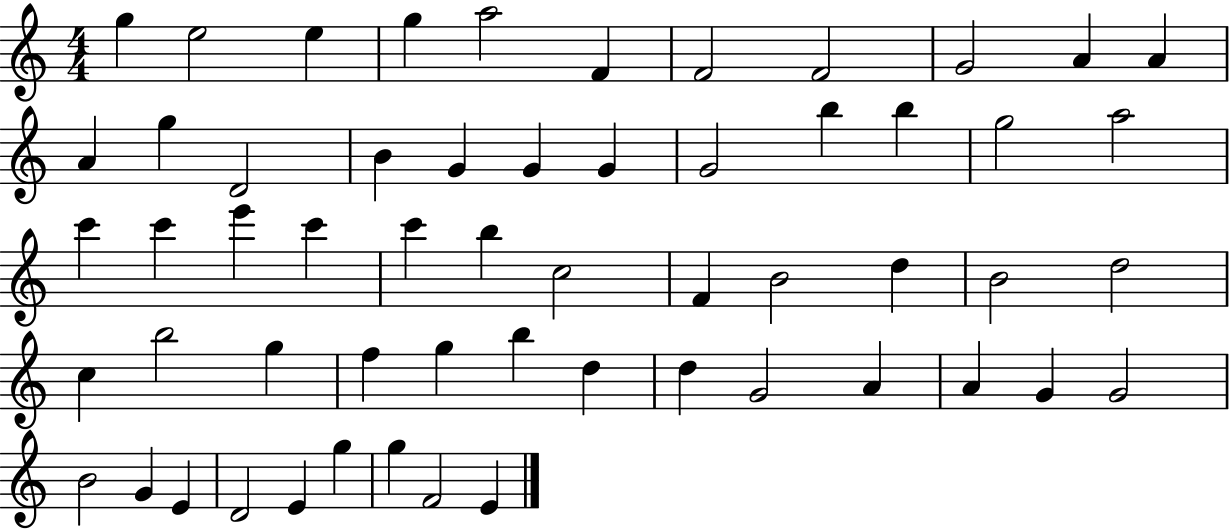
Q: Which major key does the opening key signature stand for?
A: C major